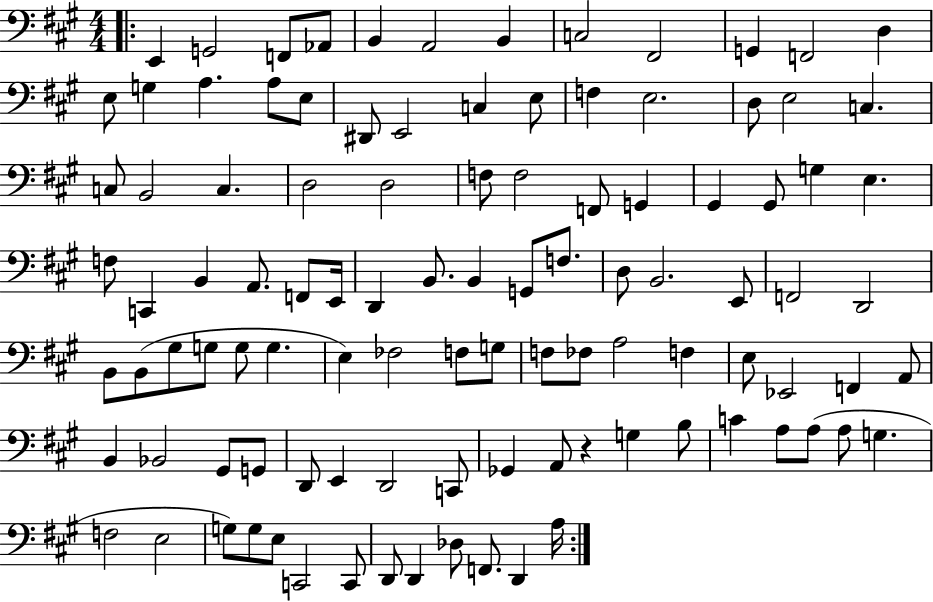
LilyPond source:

{
  \clef bass
  \numericTimeSignature
  \time 4/4
  \key a \major
  \repeat volta 2 { \bar ".|:" e,4 g,2 f,8 aes,8 | b,4 a,2 b,4 | c2 fis,2 | g,4 f,2 d4 | \break e8 g4 a4. a8 e8 | dis,8 e,2 c4 e8 | f4 e2. | d8 e2 c4. | \break c8 b,2 c4. | d2 d2 | f8 f2 f,8 g,4 | gis,4 gis,8 g4 e4. | \break f8 c,4 b,4 a,8. f,8 e,16 | d,4 b,8. b,4 g,8 f8. | d8 b,2. e,8 | f,2 d,2 | \break b,8 b,8( gis8 g8 g8 g4. | e4) fes2 f8 g8 | f8 fes8 a2 f4 | e8 ees,2 f,4 a,8 | \break b,4 bes,2 gis,8 g,8 | d,8 e,4 d,2 c,8 | ges,4 a,8 r4 g4 b8 | c'4 a8 a8( a8 g4. | \break f2 e2 | g8) g8 e8 c,2 c,8 | d,8 d,4 des8 f,8. d,4 a16 | }
}